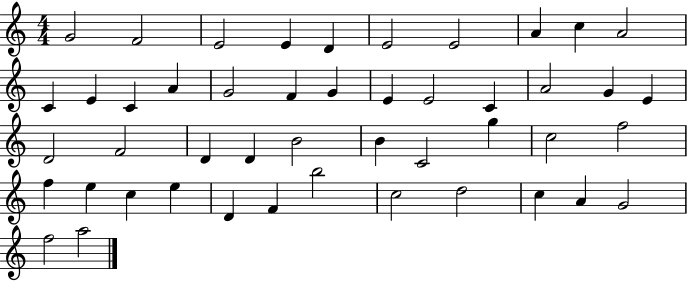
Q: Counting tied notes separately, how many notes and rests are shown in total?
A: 47